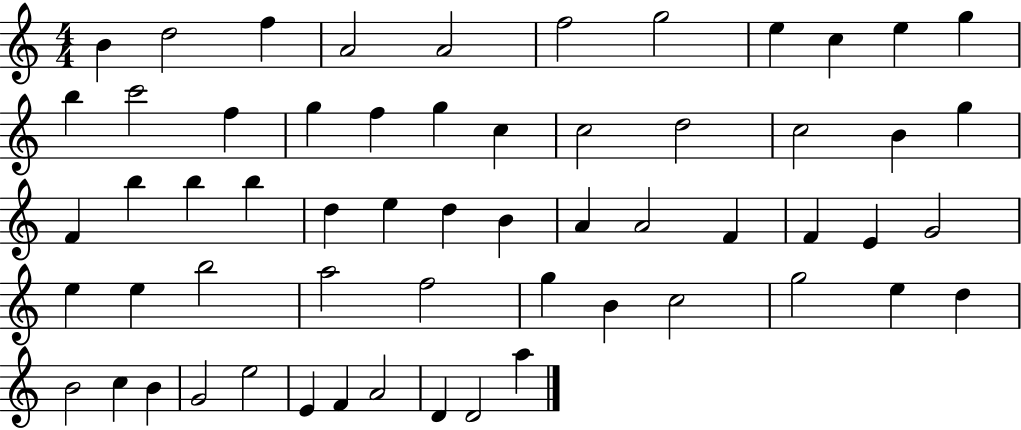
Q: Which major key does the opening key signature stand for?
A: C major